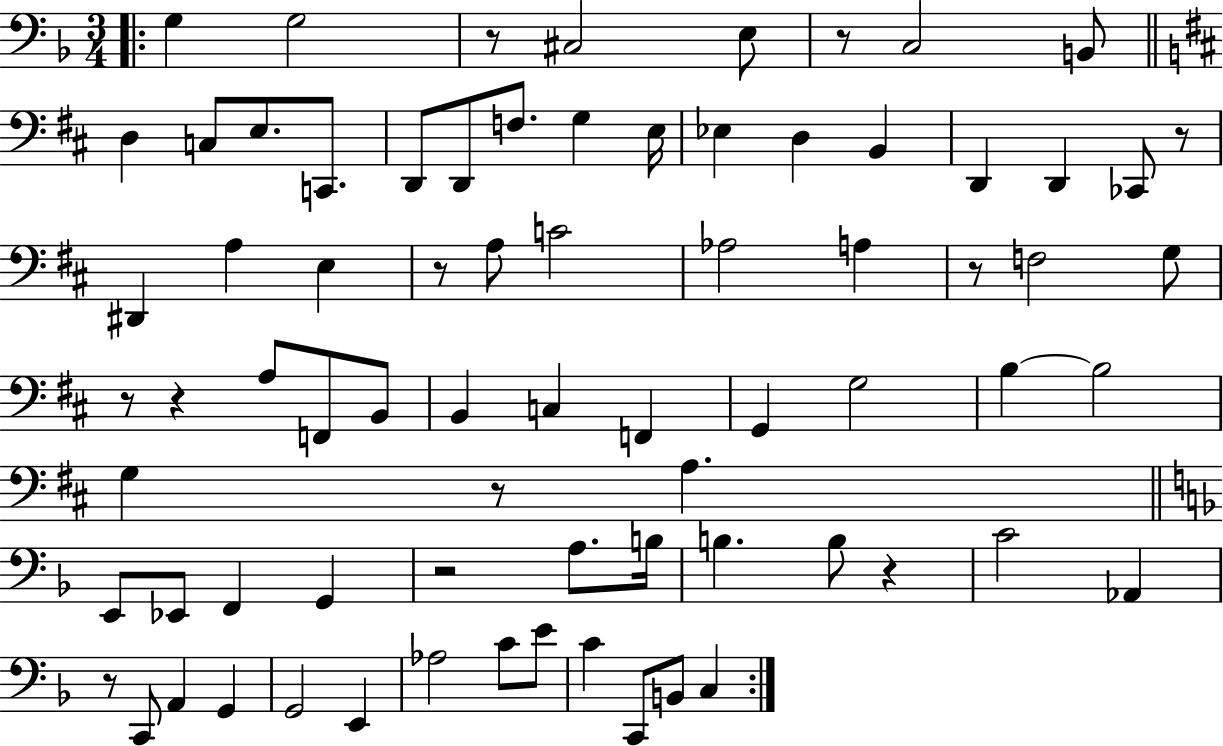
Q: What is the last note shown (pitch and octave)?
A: C3